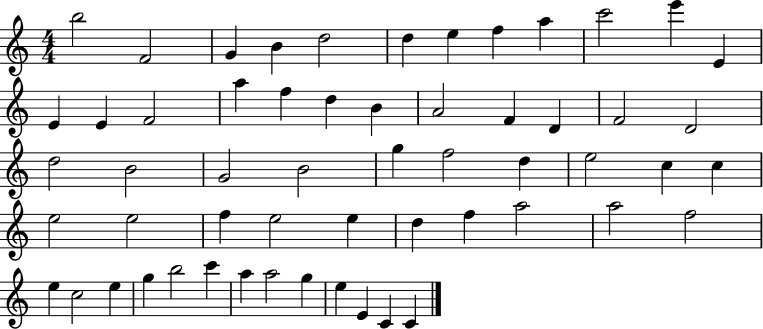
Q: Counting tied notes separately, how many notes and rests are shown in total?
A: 57